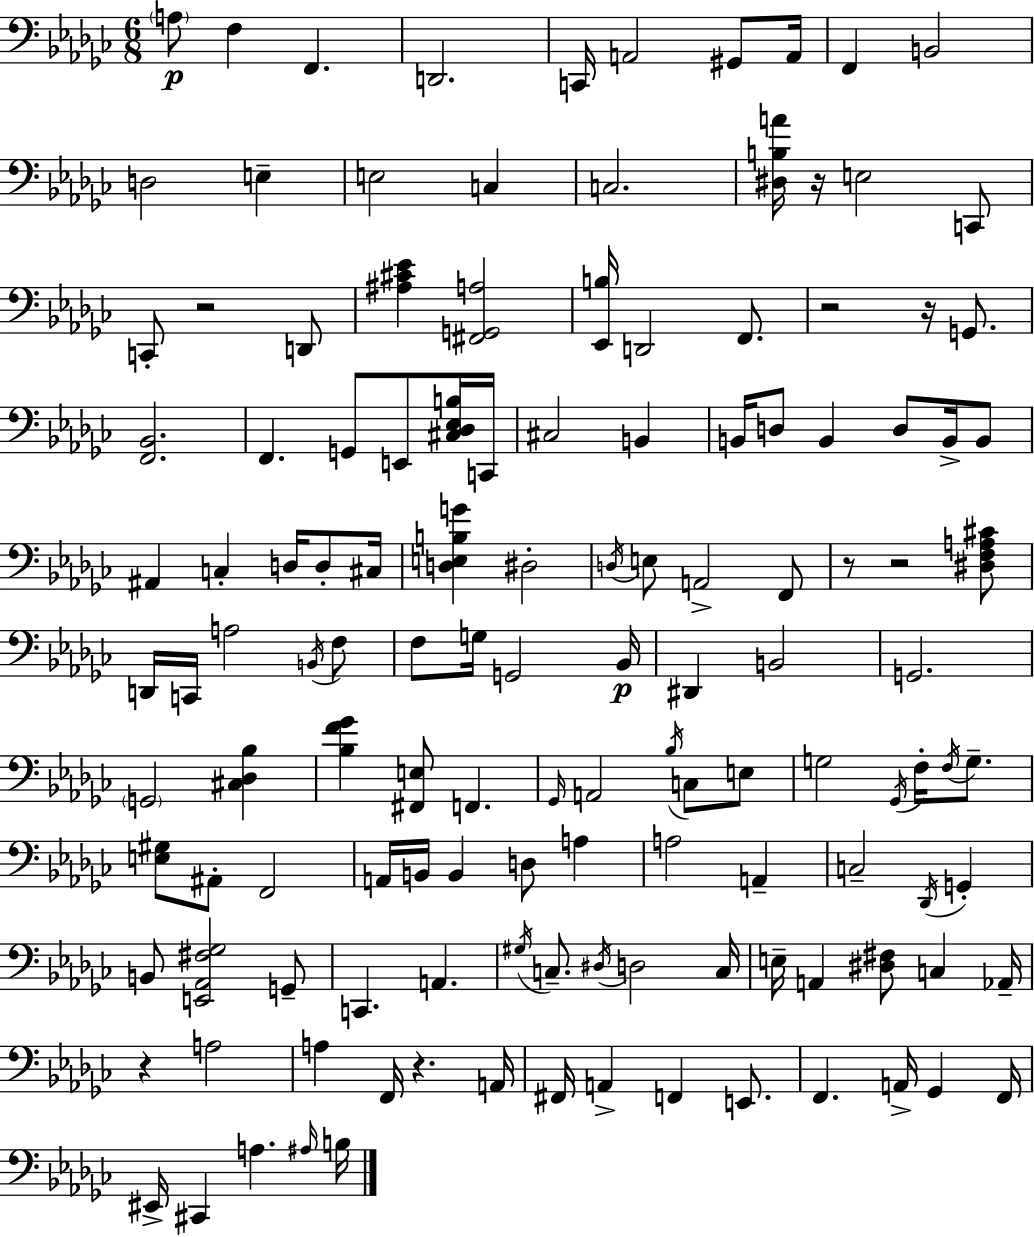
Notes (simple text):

A3/e F3/q F2/q. D2/h. C2/s A2/h G#2/e A2/s F2/q B2/h D3/h E3/q E3/h C3/q C3/h. [D#3,B3,A4]/s R/s E3/h C2/e C2/e R/h D2/e [A#3,C#4,Eb4]/q [F#2,G2,A3]/h [Eb2,B3]/s D2/h F2/e. R/h R/s G2/e. [F2,Bb2]/h. F2/q. G2/e E2/e [C#3,Db3,Eb3,B3]/s C2/s C#3/h B2/q B2/s D3/e B2/q D3/e B2/s B2/e A#2/q C3/q D3/s D3/e C#3/s [D3,E3,B3,G4]/q D#3/h {D3/s} E3/e A2/h F2/e R/e R/h [D#3,F3,A3,C#4]/e D2/s C2/s A3/h {B2/s} F3/e F3/e G3/s G2/h Bb2/s D#2/q B2/h G2/h. G2/h [C#3,Db3,Bb3]/q [Bb3,F4,Gb4]/q [F#2,E3]/e F2/q. {Gb2/s} A2/h {Bb3/s} C3/e E3/e G3/h {Gb2/s} F3/s {F3/s} G3/e. [E3,G#3]/e A#2/e F2/h A2/s B2/s B2/q D3/e A3/q A3/h A2/q C3/h {Db2/s} G2/q B2/e [E2,Ab2,F#3,Gb3]/h G2/e C2/q. A2/q. {G#3/s} C3/e. {D#3/s} D3/h C3/s E3/s A2/q [D#3,F#3]/e C3/q Ab2/s R/q A3/h A3/q F2/s R/q. A2/s F#2/s A2/q F2/q E2/e. F2/q. A2/s Gb2/q F2/s E#2/s C#2/q A3/q. {A#3/s} B3/s